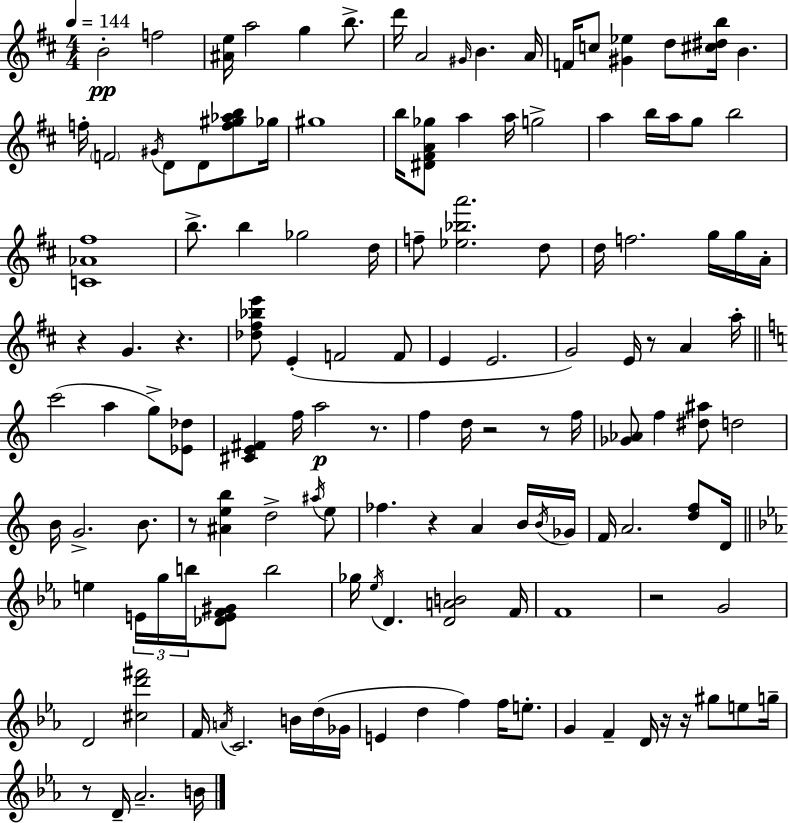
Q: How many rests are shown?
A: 12